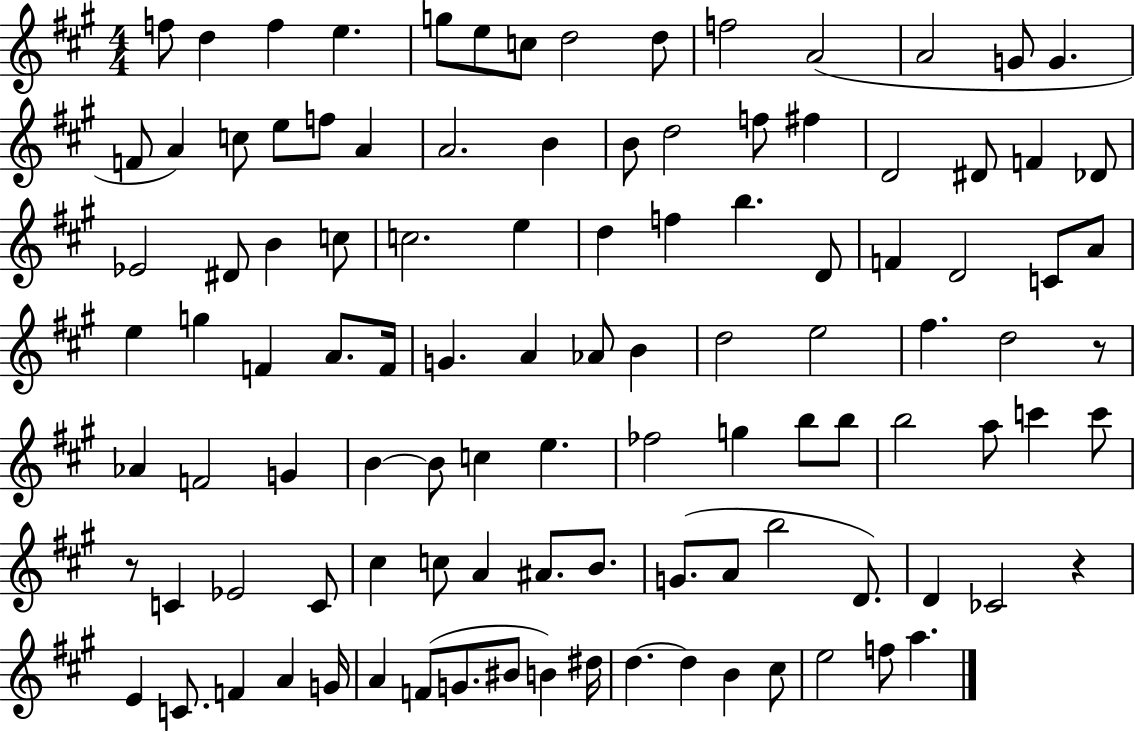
X:1
T:
M:4/4
L:1/8
K:A
=f d2 =f2 e3 | =g e =c d4 d | =f4 (A4 | A4 =G =G3 |
=F A2) =c e =f A2 | A6 B2 | B d4 =f ^f2 | D4 ^D =F2 _D |
_E4 ^D B2 =c | =c6 e2 | d2 =f2 b3 D | =F2 D4 =C A |
e2 =g2 =F2 A3/2 =F/2 | =G3 A2 _A B2 | d4 e4 | f3 d4 z |
_A2 =F4 =G2 | B2- B =c2 e3 | _f4 =g2 b b | b4 a =c'2 =c' |
z =C2 _E4 =C | c2 =c A2 ^A3/2 B3/2 | (=G3/2 A b4 D3/2) | D2 _C4 z2 |
E2 =C3/2 =F2 A2 =G/2 | A2 (=F =G3/2 ^B =B2) ^d/2 | d3- d2 B2 c | e4 =f a3 |]